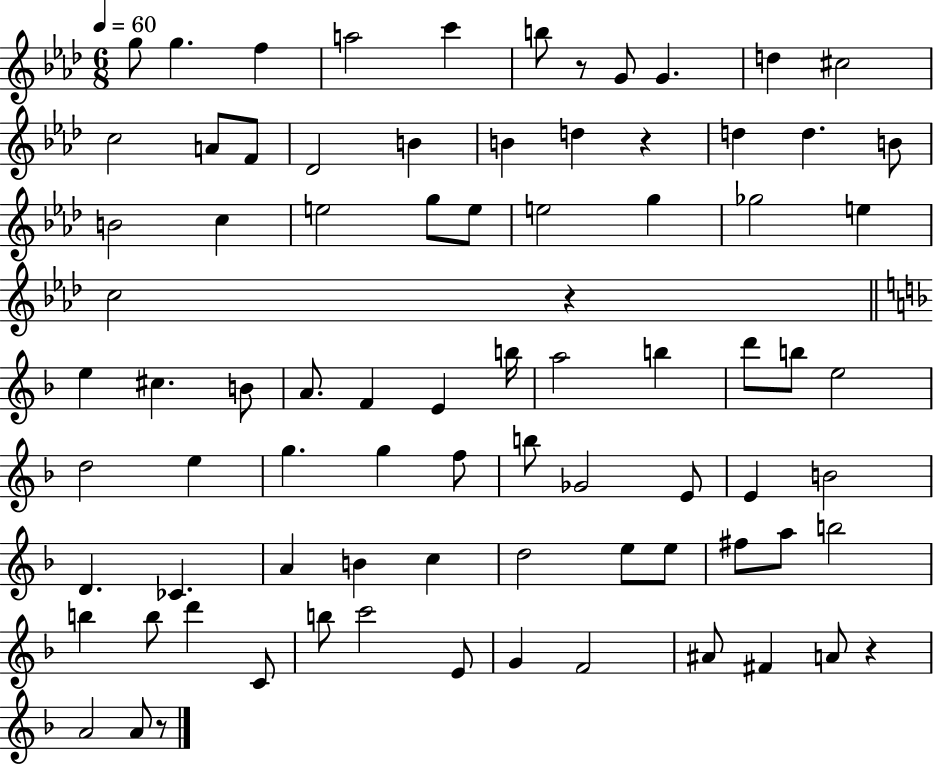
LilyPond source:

{
  \clef treble
  \numericTimeSignature
  \time 6/8
  \key aes \major
  \tempo 4 = 60
  g''8 g''4. f''4 | a''2 c'''4 | b''8 r8 g'8 g'4. | d''4 cis''2 | \break c''2 a'8 f'8 | des'2 b'4 | b'4 d''4 r4 | d''4 d''4. b'8 | \break b'2 c''4 | e''2 g''8 e''8 | e''2 g''4 | ges''2 e''4 | \break c''2 r4 | \bar "||" \break \key f \major e''4 cis''4. b'8 | a'8. f'4 e'4 b''16 | a''2 b''4 | d'''8 b''8 e''2 | \break d''2 e''4 | g''4. g''4 f''8 | b''8 ges'2 e'8 | e'4 b'2 | \break d'4. ces'4. | a'4 b'4 c''4 | d''2 e''8 e''8 | fis''8 a''8 b''2 | \break b''4 b''8 d'''4 c'8 | b''8 c'''2 e'8 | g'4 f'2 | ais'8 fis'4 a'8 r4 | \break a'2 a'8 r8 | \bar "|."
}